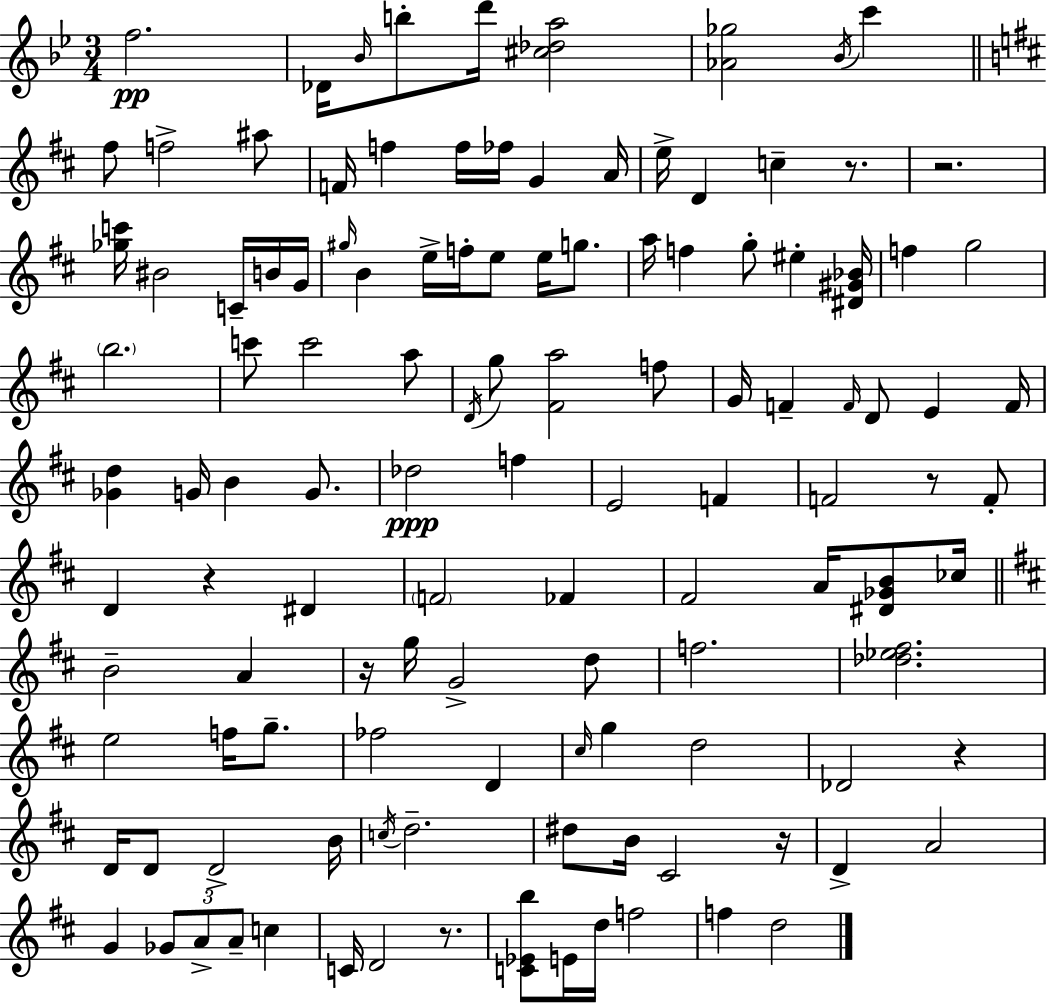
{
  \clef treble
  \numericTimeSignature
  \time 3/4
  \key bes \major
  f''2.\pp | des'16 \grace { bes'16 } b''8-. d'''16 <cis'' des'' a''>2 | <aes' ges''>2 \acciaccatura { bes'16 } c'''4 | \bar "||" \break \key b \minor fis''8 f''2-> ais''8 | f'16 f''4 f''16 fes''16 g'4 a'16 | e''16-> d'4 c''4-- r8. | r2. | \break <ges'' c'''>16 bis'2 c'16-- b'16 g'16 | \grace { gis''16 } b'4 e''16-> f''16-. e''8 e''16 g''8. | a''16 f''4 g''8-. eis''4-. <dis' gis' bes'>16 | f''4 g''2 | \break \parenthesize b''2. | c'''8 c'''2 a''8 | \acciaccatura { d'16 } g''8 <fis' a''>2 f''8 | g'16 f'4-- \grace { f'16 } d'8 e'4 f'16 | \break <ges' d''>4 g'16 b'4 g'8. | des''2\ppp f''4 | e'2 f'4 | f'2 r8 f'8-. | \break d'4 r4 dis'4 | \parenthesize f'2 fes'4 | fis'2 a'16 <dis' ges' b'>8 ces''16 | \bar "||" \break \key b \minor b'2-- a'4 | r16 g''16 g'2-> d''8 | f''2. | <des'' ees'' fis''>2. | \break e''2 f''16 g''8.-- | fes''2 d'4 | \grace { cis''16 } g''4 d''2 | des'2 r4 | \break d'16 d'8 d'2-> b'16 | \acciaccatura { c''16 } d''2.-- | dis''8 b'16 cis'2 r16 | d'4-> a'2 | \break g'4 \tuplet 3/2 { ges'8 a'8-> a'8-- } c''4 | c'16 d'2 r8. | <c' ees' b''>8 e'16 d''16 f''2 | f''4 d''2 | \break \bar "|."
}